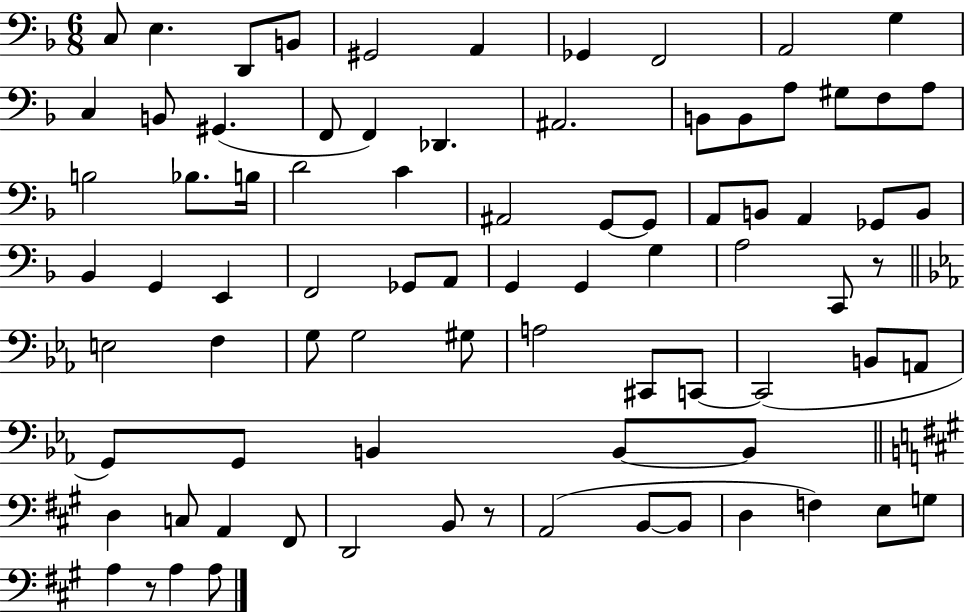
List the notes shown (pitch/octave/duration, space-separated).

C3/e E3/q. D2/e B2/e G#2/h A2/q Gb2/q F2/h A2/h G3/q C3/q B2/e G#2/q. F2/e F2/q Db2/q. A#2/h. B2/e B2/e A3/e G#3/e F3/e A3/e B3/h Bb3/e. B3/s D4/h C4/q A#2/h G2/e G2/e A2/e B2/e A2/q Gb2/e B2/e Bb2/q G2/q E2/q F2/h Gb2/e A2/e G2/q G2/q G3/q A3/h C2/e R/e E3/h F3/q G3/e G3/h G#3/e A3/h C#2/e C2/e C2/h B2/e A2/e G2/e G2/e B2/q B2/e B2/e D3/q C3/e A2/q F#2/e D2/h B2/e R/e A2/h B2/e B2/e D3/q F3/q E3/e G3/e A3/q R/e A3/q A3/e